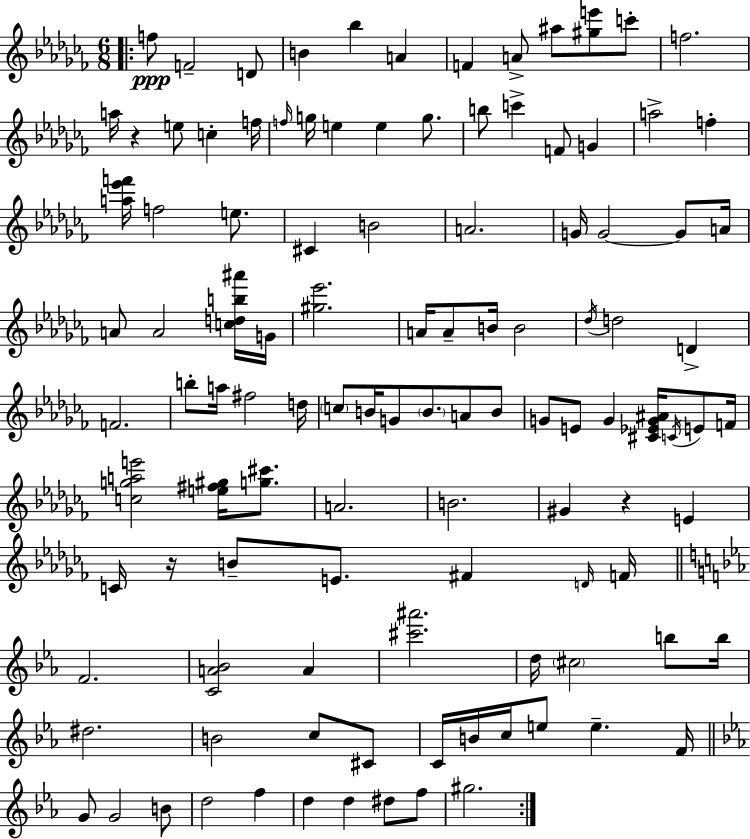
X:1
T:
M:6/8
L:1/8
K:Abm
|: !ppp!=f !tenuto!=F4 =D | =B2 _b2 =A2 | =F2 !accent!=A ^a [^g=e'] .=c' | =f6 |
=a/2 z2 =e .=c2 =f/2 | {=f/2} =g/2 =e2 =e2 =g3/2 | =b !accent!=c'2 =F =G2 | !accent!=a4 .=f2 |
[=ae'=f']/2 =f4 =e3/2 | ^C2 =B4 | =A6 | =G/2 =G4- =G =A/2 |
=A =A4 [=c=d=b^a']/2 =G/2 | [^ge']6 | =A/2 !tenuto!=A =B/2 =B4 | {/d/2} =d4 !accent!=D2 |
=F6 | .=b =a/2 ^f4 =d/2 | =c =B/2 =G =B3/2 =A =B | =G =E =G2 [^C_E=G^A]/2 {/=C/2} =E =F/2 |
[=c=g=a=e']4 [=e^f^g]/2 [=g^c']3/2 | =A6 | =B6 | ^G2 z2 =E2 |
=C/2 z/2 !tenuto!=B =E3/2 ^F2 {=D/2} =F/2 ||
K:Cm
F6 | [C=AB]4 =A2 | [^c'^a']6 | d/2 ^c4 =b =b/2 |
^d6 | =B4 c ^C | C/2 =B/2 c/2 =e !tenuto!=e3 F/2 ||
K:Eb
G G4 =B | d4 f2 | d2 d2 ^d f | ^g6 :|